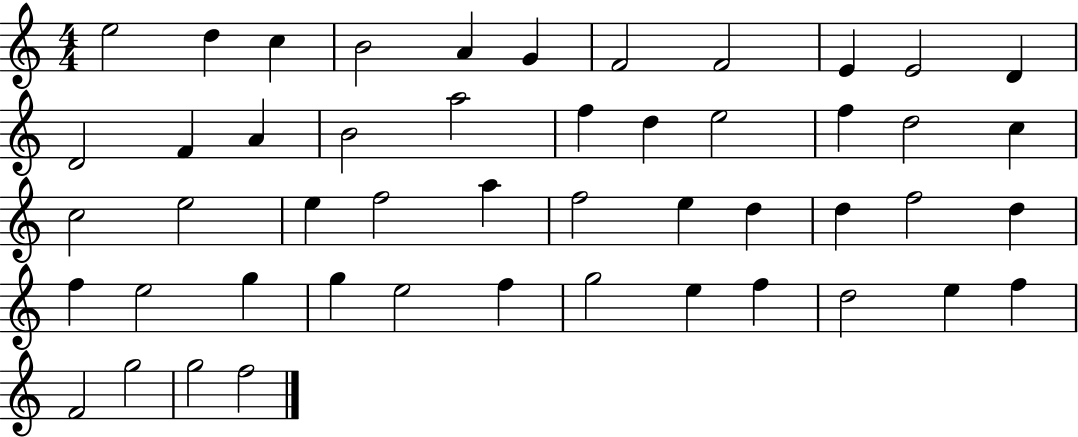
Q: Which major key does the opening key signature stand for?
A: C major